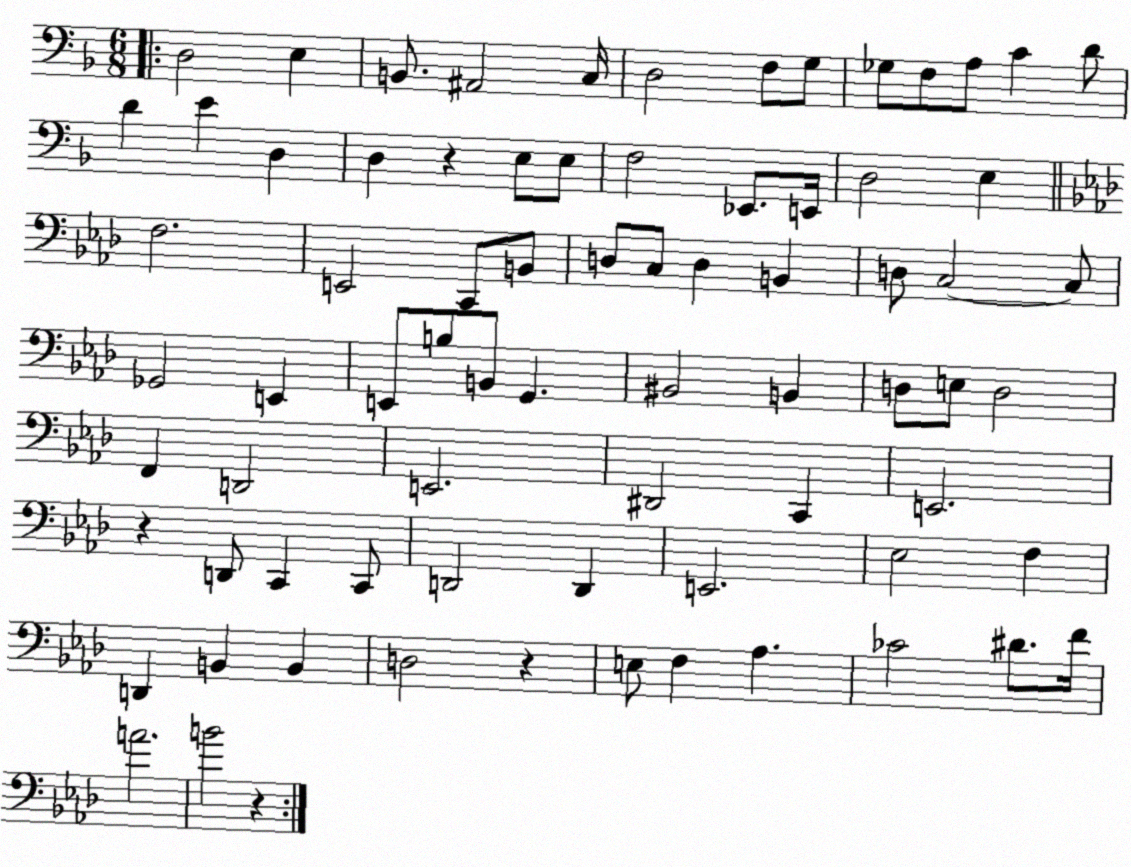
X:1
T:
M:6/8
L:1/8
K:F clef=bass
|: D,4 E,2 | =B,,3/2 ^A,,4 C,/2 | D,4 F, G, | _G, F, A, C2 D |
D2 E2 D,2 | D,2 z2 E, E, | F,4 _E,,3/2 =E,,/2 | D,4 E,2 ||
K:Fm clef=bass
F,6 | =E,,4 C,, =B,, | =D, C, =D,2 =B,,2 | =D, C,4- C, |
_G,,4 =E,,2 | =E,, =B, =B,, G,,3 | ^B,,4 =B,,2 | =D, =E, =D,4 |
F,,2 =D,,4 | =E,,6 | ^D,,4 C,,2 | =E,,6 |
z2 =D,, C,,2 C,, | =D,,4 =D,,2 | =E,,6 | E,4 F,2 |
=D,,2 =B,,2 =B,,2 | =D,4 z2 | =E, F,2 A,3 | _C4 ^D3/2 F/2 |
=A6 | =B4 z2 :|